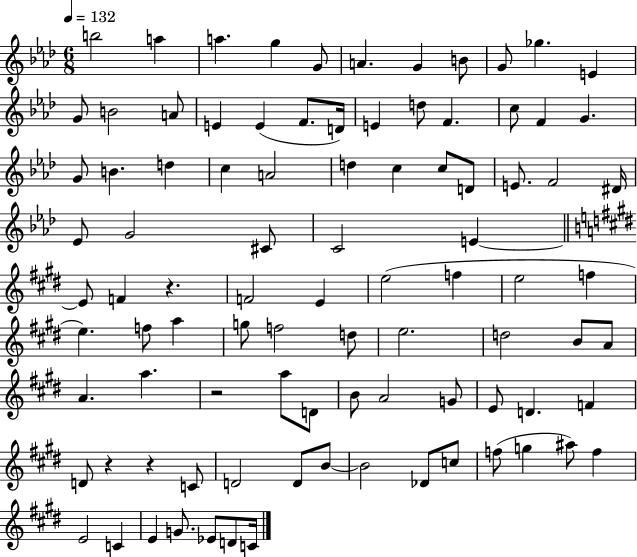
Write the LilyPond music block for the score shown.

{
  \clef treble
  \numericTimeSignature
  \time 6/8
  \key aes \major
  \tempo 4 = 132
  b''2 a''4 | a''4. g''4 g'8 | a'4. g'4 b'8 | g'8 ges''4. e'4 | \break g'8 b'2 a'8 | e'4 e'4( f'8. d'16) | e'4 d''8 f'4. | c''8 f'4 g'4. | \break g'8 b'4. d''4 | c''4 a'2 | d''4 c''4 c''8 d'8 | e'8. f'2 dis'16 | \break ees'8 g'2 cis'8 | c'2 e'4~ | \bar "||" \break \key e \major e'8 f'4 r4. | f'2 e'4 | e''2( f''4 | e''2 f''4 | \break e''4.) f''8 a''4 | g''8 f''2 d''8 | e''2. | d''2 b'8 a'8 | \break a'4. a''4. | r2 a''8 d'8 | b'8 a'2 g'8 | e'8 d'4. f'4 | \break d'8 r4 r4 c'8 | d'2 d'8 b'8~ | b'2 des'8 c''8 | f''8( g''4 ais''8) f''4 | \break e'2 c'4 | e'4 g'8. ees'8 d'8 c'16 | \bar "|."
}